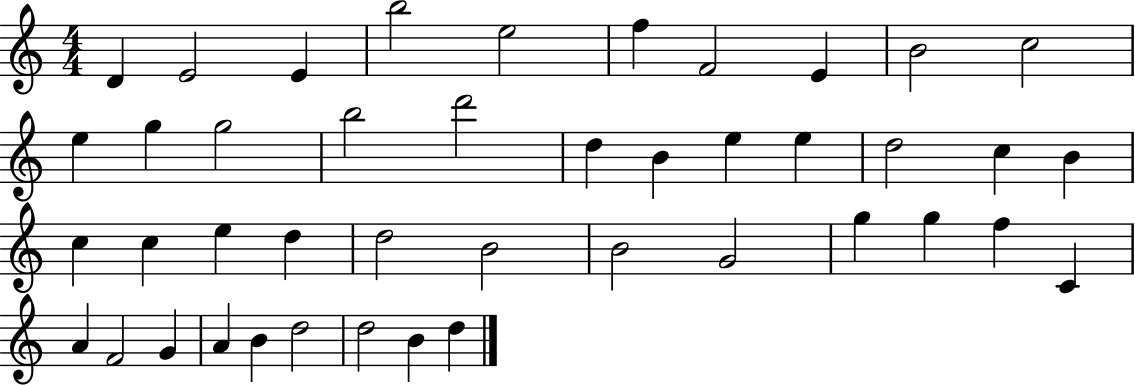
X:1
T:
M:4/4
L:1/8
K:C
D2 E4 E2 | b4 e4 | f2 F4 E2 | B4 c4 |
e2 g2 g4 | b4 d'4 | d2 B2 e2 e2 | d4 c2 B2 |
c2 c2 e2 d2 | d4 B4 | B4 G4 | g2 g2 f2 C2 |
A2 F4 G2 | A2 B2 d4 | d4 B2 d2 |]